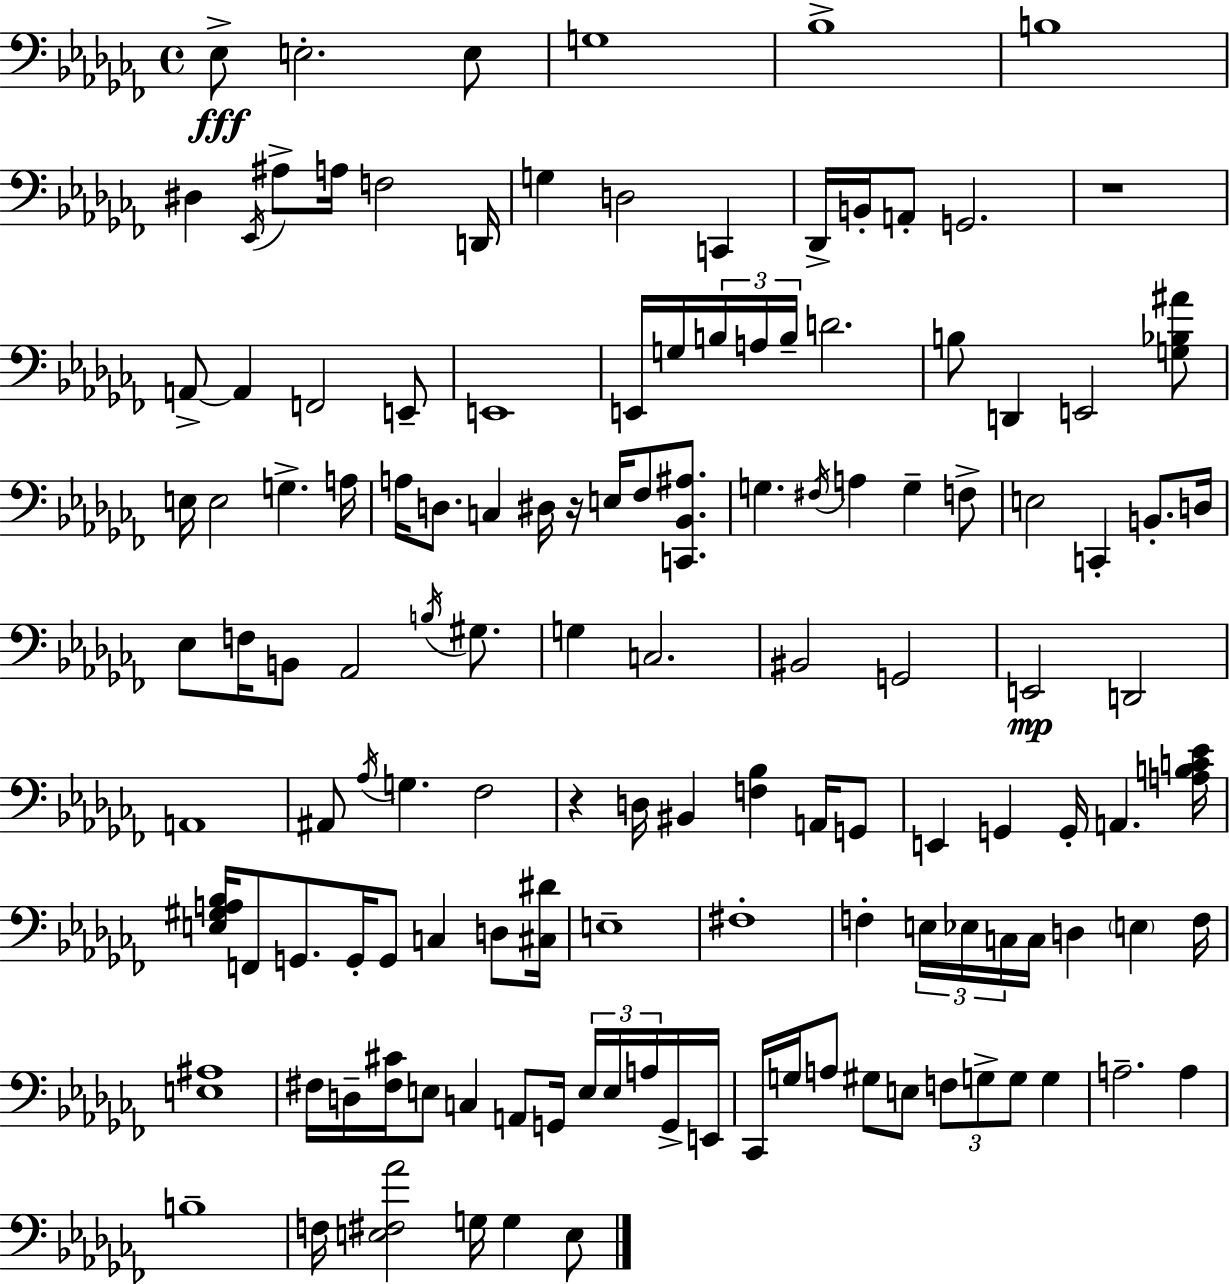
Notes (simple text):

Eb3/e E3/h. E3/e G3/w Bb3/w B3/w D#3/q {Eb2/s} A#3/e A3/s F3/h D2/s G3/q D3/h C2/q Db2/s B2/s A2/e G2/h. R/w A2/e A2/q F2/h E2/e E2/w E2/s G3/s 3(B3/s A3/s B3/s) D4/h. B3/e D2/q E2/h [G3,Bb3,A#4]/e E3/s E3/h G3/q. A3/s A3/s D3/e. C3/q D#3/s R/s E3/s Fb3/e [C2,Bb2,A#3]/e. G3/q. {F#3/s} A3/q G3/q F3/e E3/h C2/q B2/e. D3/s Eb3/e F3/s B2/e Ab2/h {B3/s} G#3/e. G3/q C3/h. B#2/h G2/h E2/h D2/h A2/w A#2/e {Ab3/s} G3/q. Fb3/h R/q D3/s B#2/q [F3,Bb3]/q A2/s G2/e E2/q G2/q G2/s A2/q. [A3,B3,C4,Eb4]/s [E3,G#3,A3,Bb3]/s F2/e G2/e. G2/s G2/e C3/q D3/e [C#3,D#4]/s E3/w F#3/w F3/q 3(E3/s Eb3/s C3/s) C3/s D3/q E3/q F3/s [E3,A#3]/w F#3/s D3/s [F#3,C#4]/s E3/e C3/q A2/e G2/s 3(E3/s E3/s A3/s) G2/s E2/s Cb2/s G3/s A3/e G#3/e E3/e 3(F3/e G3/e G3/e) G3/q A3/h. A3/q B3/w F3/s [E3,F#3,Ab4]/h G3/s G3/q E3/e